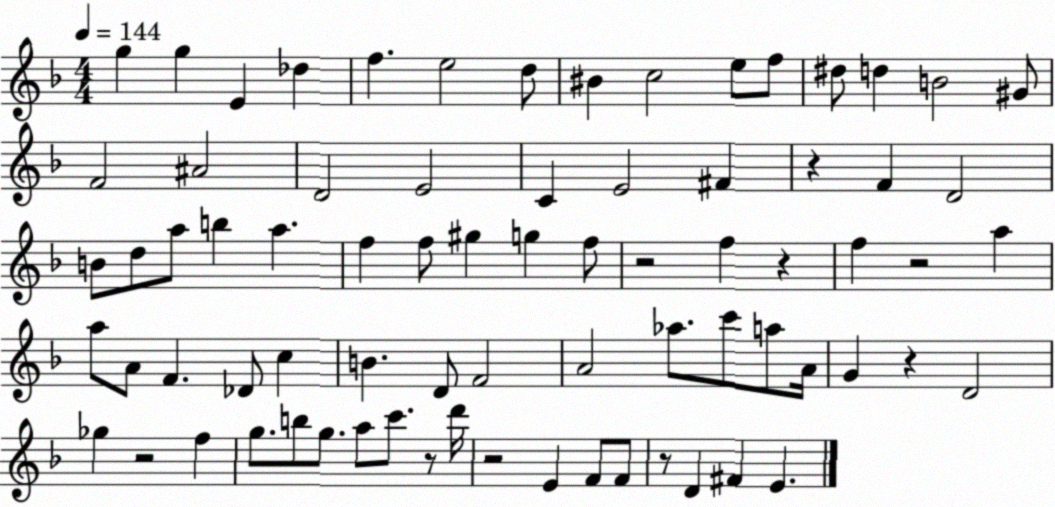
X:1
T:
M:4/4
L:1/8
Q:1/4=144
K:F
g2 g2 E2 _d2 | f3 e4 d | ^B2 c4 e f | ^d =d2 =B4 ^G |
F4 ^A4 | D4 E4 | C2 E4 ^F2 | z2 F2 D4 |
=B d a =b2 a3 | f2 f ^g2 =g2 f | z4 f2 z2 | f2 z4 a2 |
a A F3 _D c2 | =B3 D F4 | A4 _a3/2 c' =a =A/2 | G2 z2 D4 |
_g2 z4 f2 | g3/2 =b g3/2 a c'3/2 z d'/2 | z4 E2 F F | z D2 ^F2 E3 |]